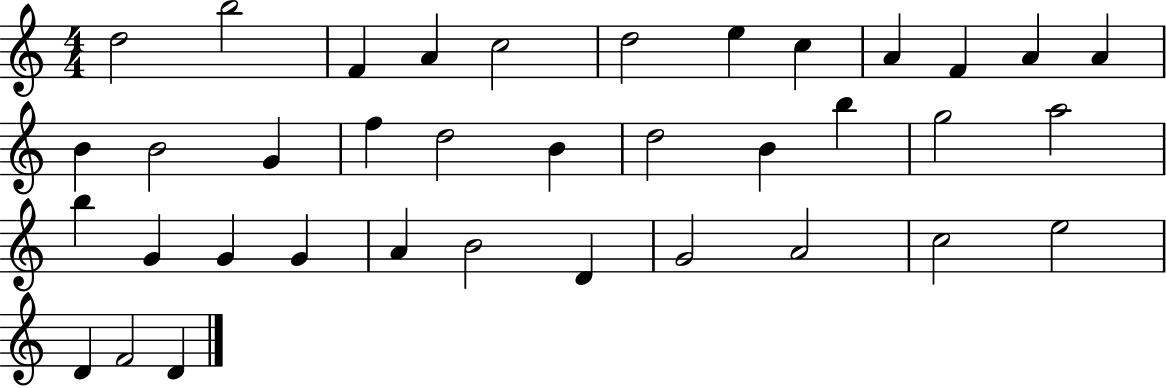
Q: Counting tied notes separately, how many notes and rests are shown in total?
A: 37